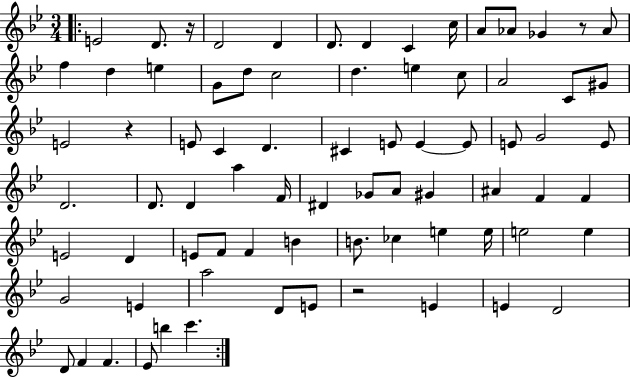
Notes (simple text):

E4/h D4/e. R/s D4/h D4/q D4/e. D4/q C4/q C5/s A4/e Ab4/e Gb4/q R/e Ab4/e F5/q D5/q E5/q G4/e D5/e C5/h D5/q. E5/q C5/e A4/h C4/e G#4/e E4/h R/q E4/e C4/q D4/q. C#4/q E4/e E4/q E4/e E4/e G4/h E4/e D4/h. D4/e. D4/q A5/q F4/s D#4/q Gb4/e A4/e G#4/q A#4/q F4/q F4/q E4/h D4/q E4/e F4/e F4/q B4/q B4/e. Cb5/q E5/q E5/s E5/h E5/q G4/h E4/q A5/h D4/e E4/e R/h E4/q E4/q D4/h D4/e F4/q F4/q. Eb4/e B5/q C6/q.